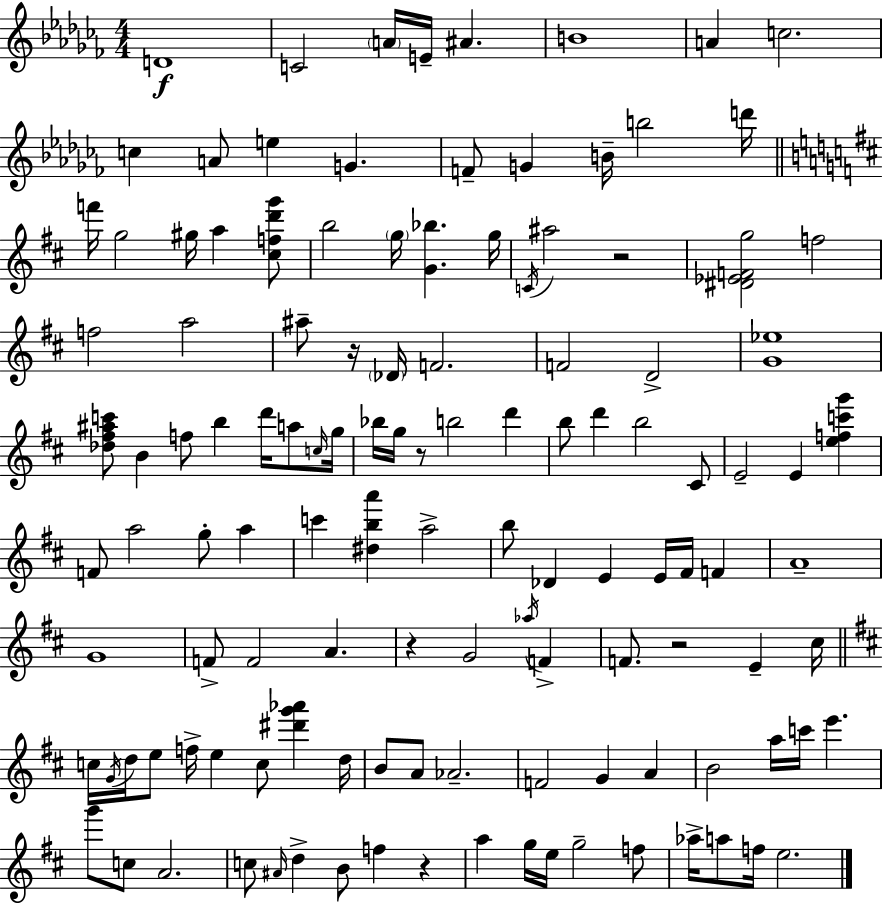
{
  \clef treble
  \numericTimeSignature
  \time 4/4
  \key aes \minor
  d'1\f | c'2 \parenthesize a'16 e'16-- ais'4. | b'1 | a'4 c''2. | \break c''4 a'8 e''4 g'4. | f'8-- g'4 b'16-- b''2 d'''16 | \bar "||" \break \key d \major f'''16 g''2 gis''16 a''4 <cis'' f'' d''' g'''>8 | b''2 \parenthesize g''16 <g' bes''>4. g''16 | \acciaccatura { c'16 } ais''2 r2 | <dis' ees' f' g''>2 f''2 | \break f''2 a''2 | ais''8-- r16 \parenthesize des'16 f'2. | f'2 d'2-> | <g' ees''>1 | \break <des'' fis'' ais'' c'''>8 b'4 f''8 b''4 d'''16 a''8 \grace { c''16 } g''16 | bes''16 g''16 r8 b''2 d'''4 | b''8 d'''4 b''2 cis'8 | e'2-- e'4 <e'' f'' c''' g'''>4 | \break f'8 a''2 g''8-. a''4 | c'''4 <dis'' b'' a'''>4 a''2-> | b''8 des'4 e'4 e'16 fis'16 f'4 | a'1-- | \break g'1 | f'8-> f'2 a'4. | r4 g'2 \acciaccatura { aes''16 } f'4-> | f'8. r2 e'4-- cis''16 | \break \bar "||" \break \key d \major c''16 \acciaccatura { g'16 } d''16 e''8 f''16-> e''4 c''8 <dis''' g''' aes'''>4 d''16 | b'8 a'8 aes'2.-- | f'2 g'4 a'4 | b'2 a''16 c'''16 e'''4. | \break g'''8 c''8 a'2. | c''8 \grace { ais'16 } d''4-> b'8 f''4 r4 | a''4 g''16 e''16 g''2-- f''8 | aes''16-> a''8 f''16 e''2. | \break \bar "|."
}